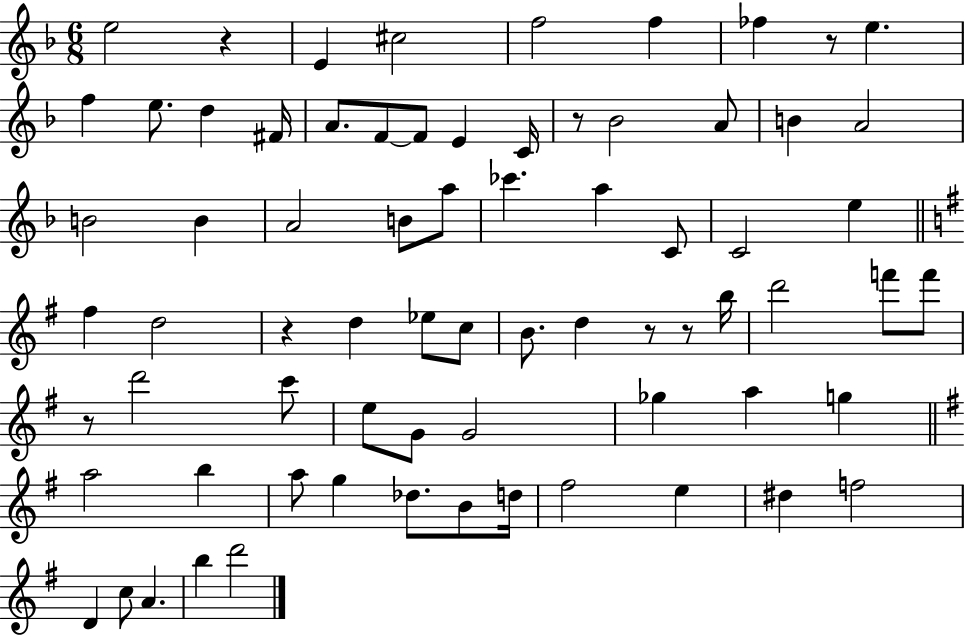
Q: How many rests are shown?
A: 7